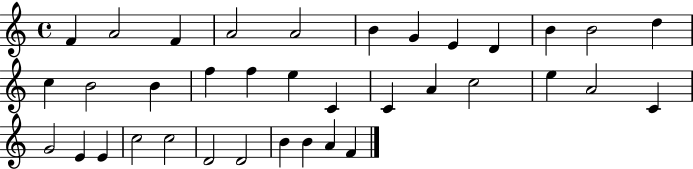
F4/q A4/h F4/q A4/h A4/h B4/q G4/q E4/q D4/q B4/q B4/h D5/q C5/q B4/h B4/q F5/q F5/q E5/q C4/q C4/q A4/q C5/h E5/q A4/h C4/q G4/h E4/q E4/q C5/h C5/h D4/h D4/h B4/q B4/q A4/q F4/q